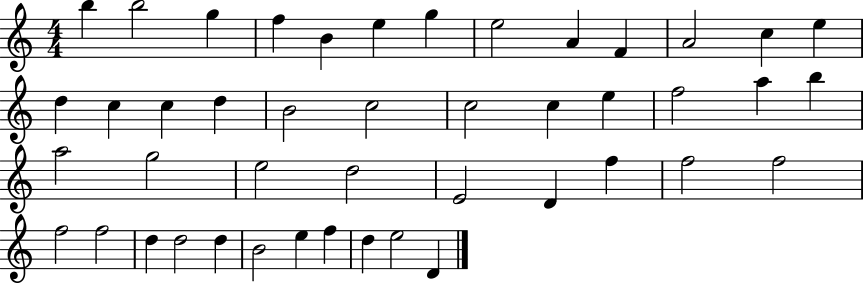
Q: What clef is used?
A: treble